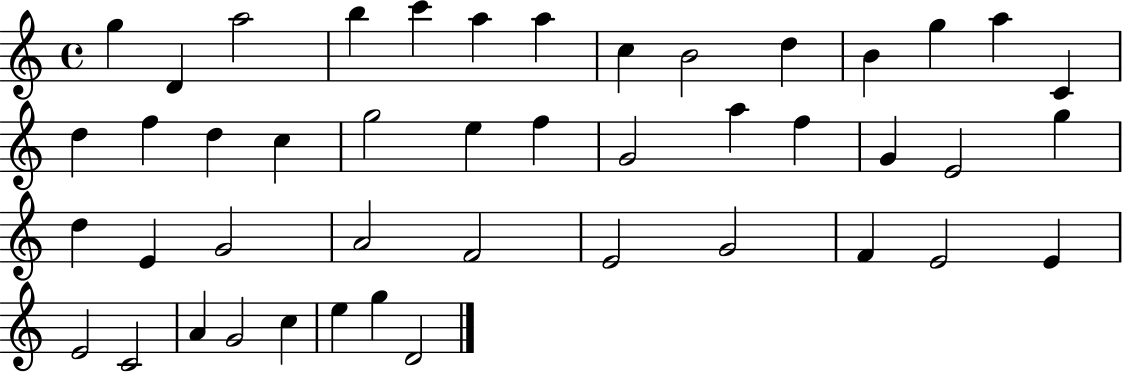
G5/q D4/q A5/h B5/q C6/q A5/q A5/q C5/q B4/h D5/q B4/q G5/q A5/q C4/q D5/q F5/q D5/q C5/q G5/h E5/q F5/q G4/h A5/q F5/q G4/q E4/h G5/q D5/q E4/q G4/h A4/h F4/h E4/h G4/h F4/q E4/h E4/q E4/h C4/h A4/q G4/h C5/q E5/q G5/q D4/h